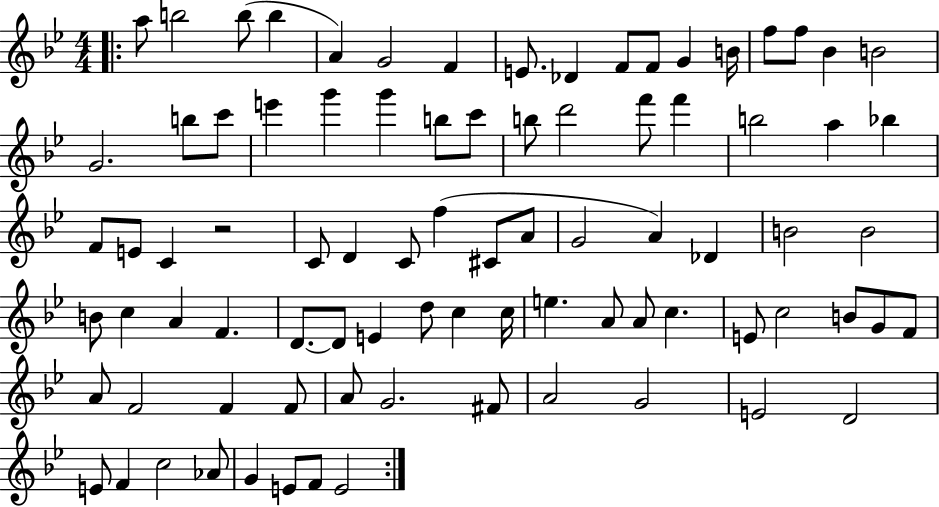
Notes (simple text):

A5/e B5/h B5/e B5/q A4/q G4/h F4/q E4/e. Db4/q F4/e F4/e G4/q B4/s F5/e F5/e Bb4/q B4/h G4/h. B5/e C6/e E6/q G6/q G6/q B5/e C6/e B5/e D6/h F6/e F6/q B5/h A5/q Bb5/q F4/e E4/e C4/q R/h C4/e D4/q C4/e F5/q C#4/e A4/e G4/h A4/q Db4/q B4/h B4/h B4/e C5/q A4/q F4/q. D4/e. D4/e E4/q D5/e C5/q C5/s E5/q. A4/e A4/e C5/q. E4/e C5/h B4/e G4/e F4/e A4/e F4/h F4/q F4/e A4/e G4/h. F#4/e A4/h G4/h E4/h D4/h E4/e F4/q C5/h Ab4/e G4/q E4/e F4/e E4/h